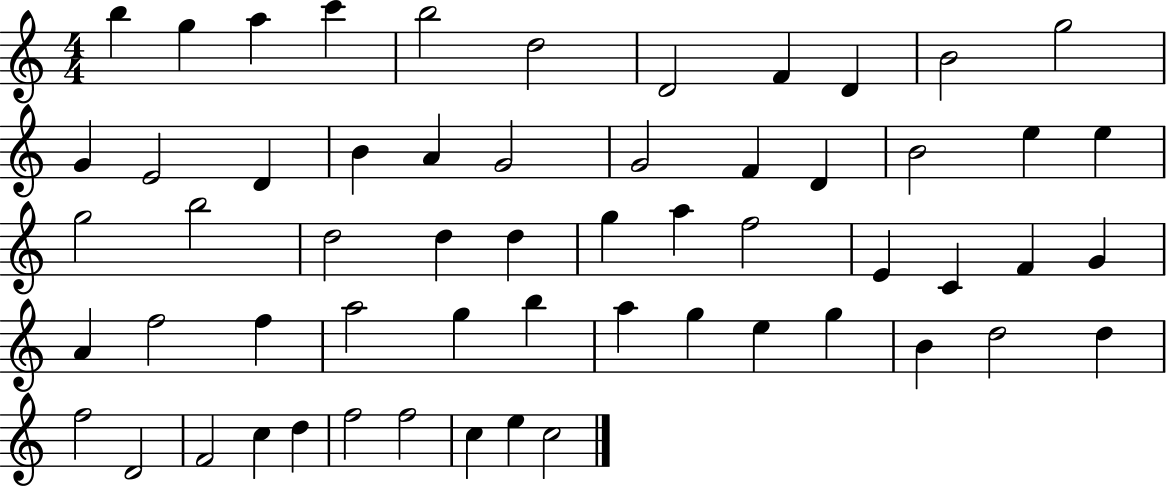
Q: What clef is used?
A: treble